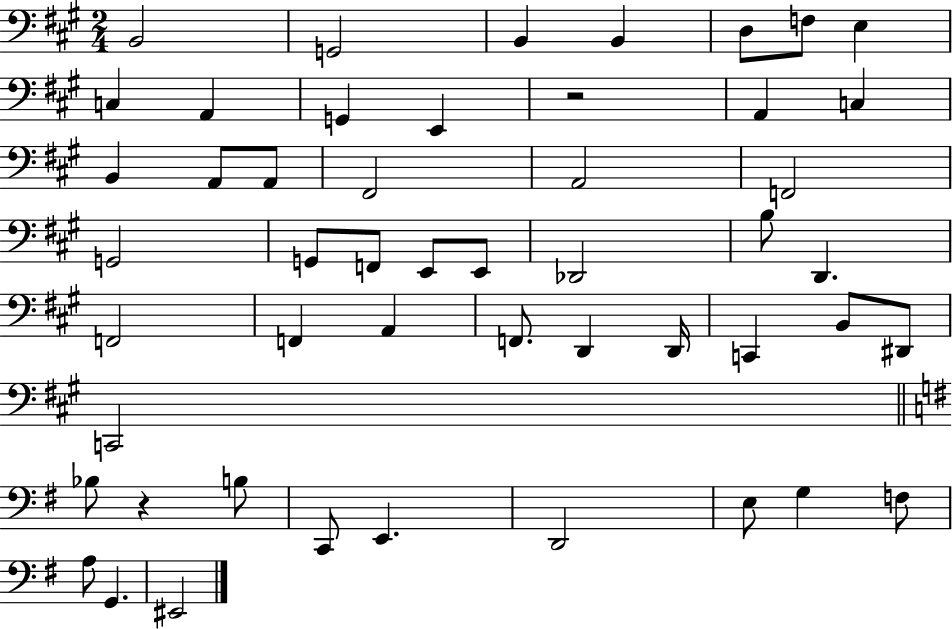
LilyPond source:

{
  \clef bass
  \numericTimeSignature
  \time 2/4
  \key a \major
  b,2 | g,2 | b,4 b,4 | d8 f8 e4 | \break c4 a,4 | g,4 e,4 | r2 | a,4 c4 | \break b,4 a,8 a,8 | fis,2 | a,2 | f,2 | \break g,2 | g,8 f,8 e,8 e,8 | des,2 | b8 d,4. | \break f,2 | f,4 a,4 | f,8. d,4 d,16 | c,4 b,8 dis,8 | \break c,2 | \bar "||" \break \key e \minor bes8 r4 b8 | c,8 e,4. | d,2 | e8 g4 f8 | \break a8 g,4. | eis,2 | \bar "|."
}